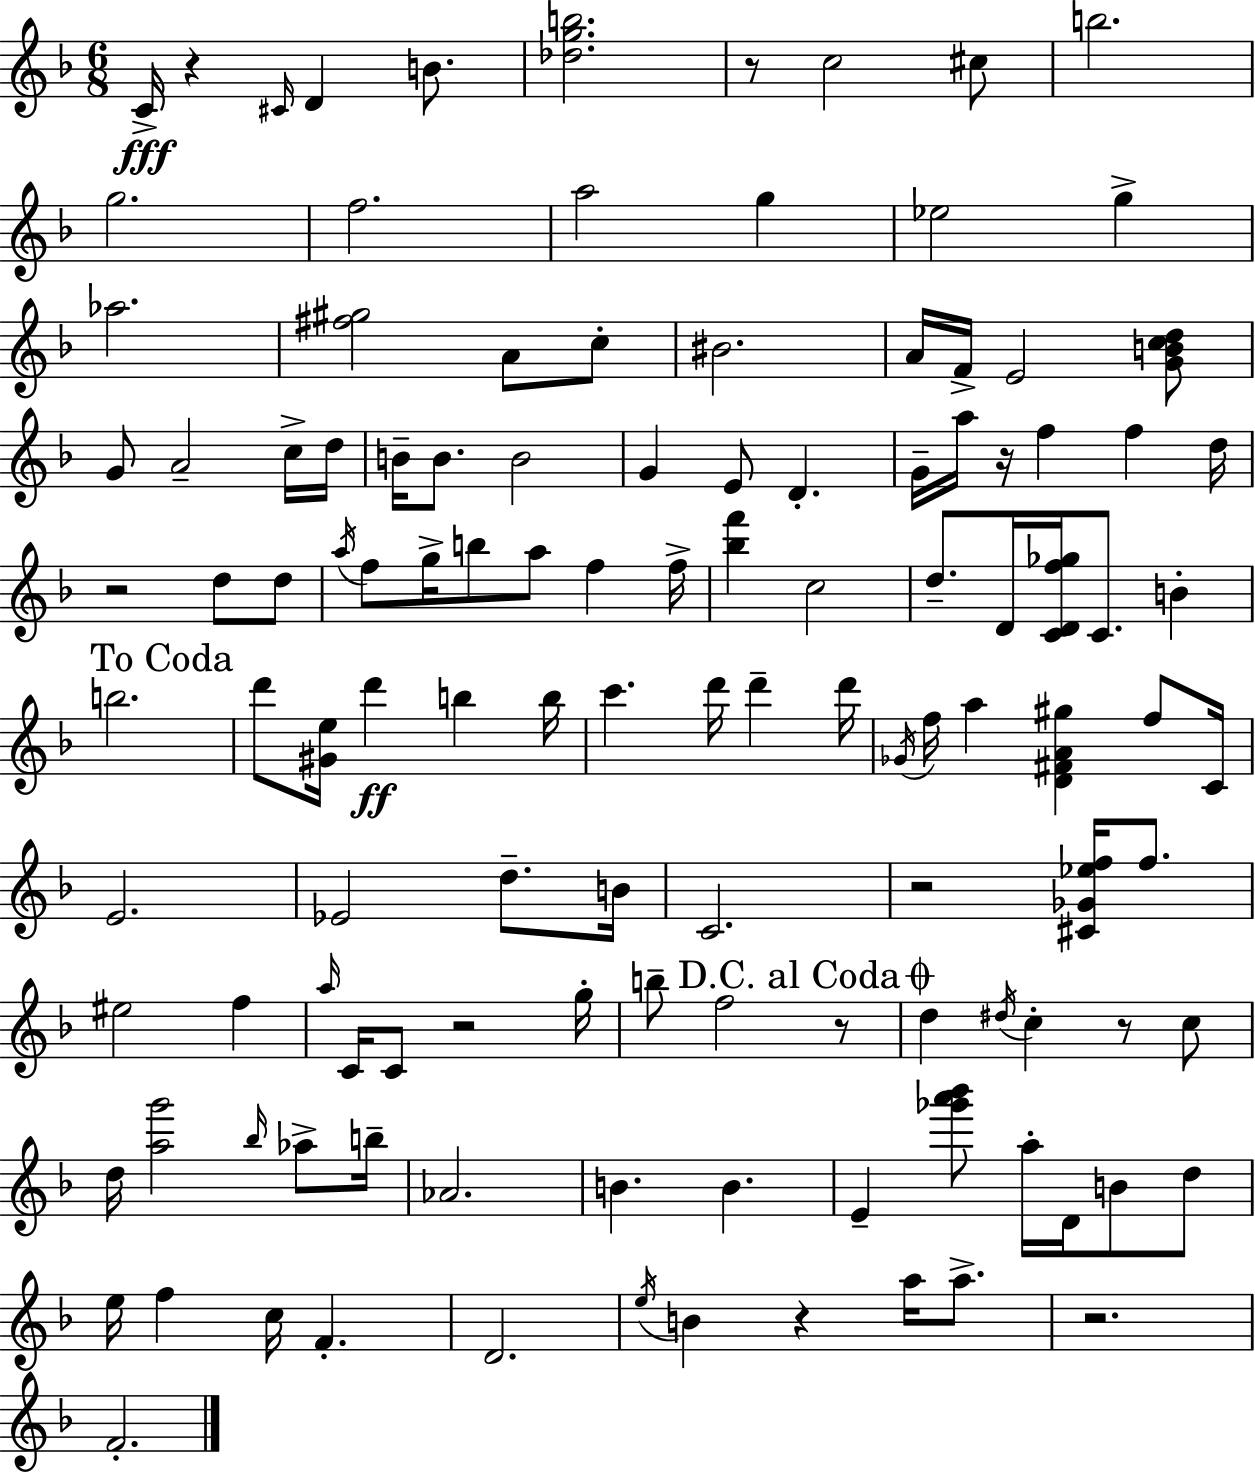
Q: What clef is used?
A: treble